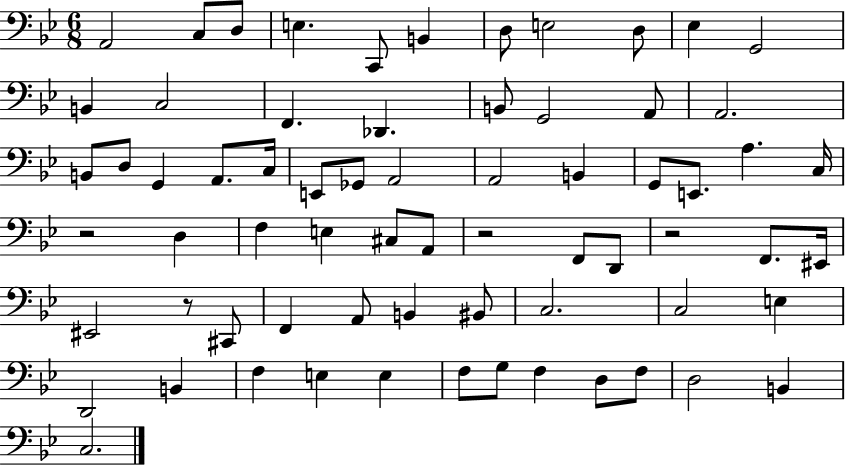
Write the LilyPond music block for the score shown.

{
  \clef bass
  \numericTimeSignature
  \time 6/8
  \key bes \major
  a,2 c8 d8 | e4. c,8 b,4 | d8 e2 d8 | ees4 g,2 | \break b,4 c2 | f,4. des,4. | b,8 g,2 a,8 | a,2. | \break b,8 d8 g,4 a,8. c16 | e,8 ges,8 a,2 | a,2 b,4 | g,8 e,8. a4. c16 | \break r2 d4 | f4 e4 cis8 a,8 | r2 f,8 d,8 | r2 f,8. eis,16 | \break eis,2 r8 cis,8 | f,4 a,8 b,4 bis,8 | c2. | c2 e4 | \break d,2 b,4 | f4 e4 e4 | f8 g8 f4 d8 f8 | d2 b,4 | \break c2. | \bar "|."
}